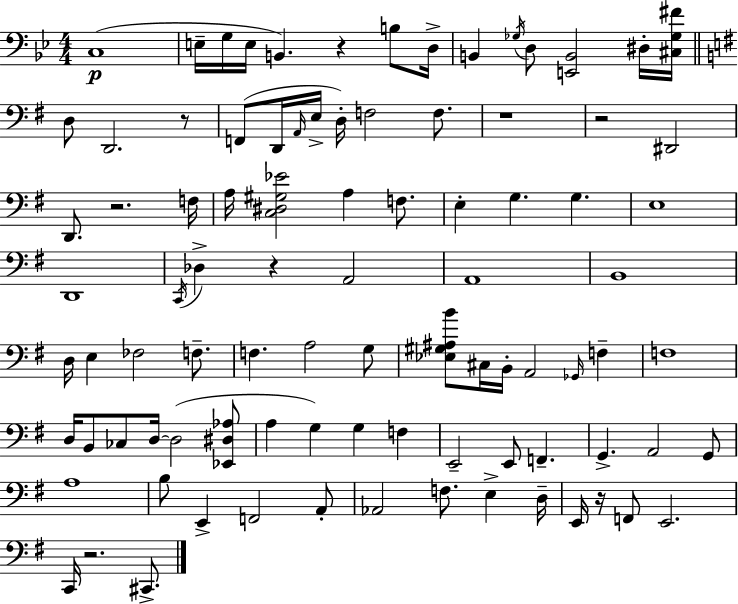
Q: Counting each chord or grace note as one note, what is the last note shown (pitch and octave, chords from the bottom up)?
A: C#2